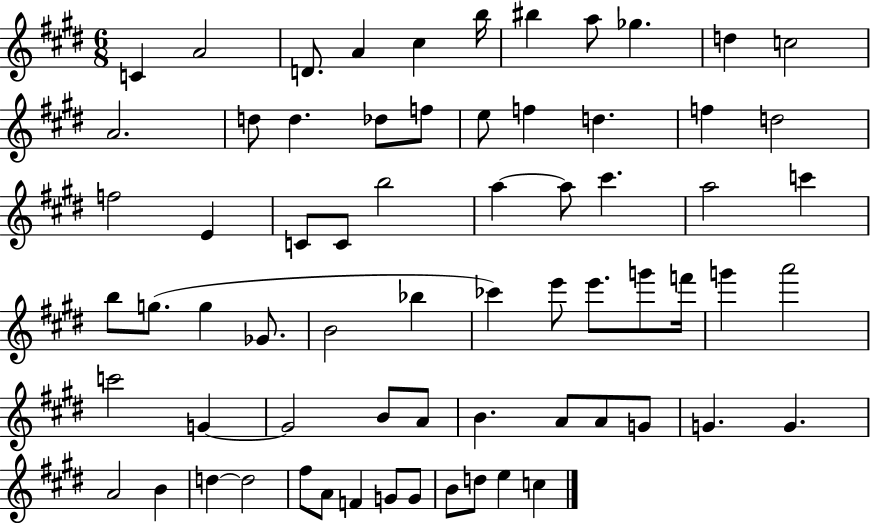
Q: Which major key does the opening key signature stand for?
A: E major